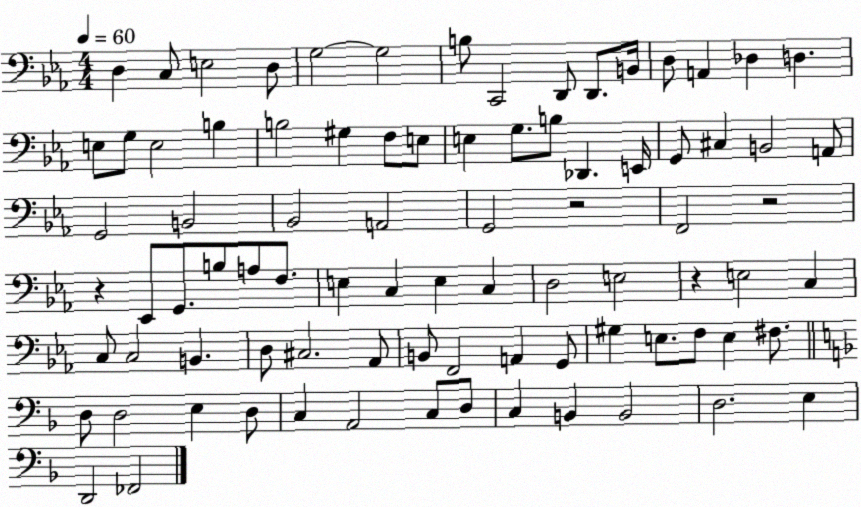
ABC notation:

X:1
T:
M:4/4
L:1/8
Q:1/4=60
K:Eb clef=bass
D,2 C, =E,4 D, | G,4- G,4 | =B, C,,4 D,, D,,3/2 =B,,/2 | D, =A,,2 _D,2 =D,3 |
=E, G, =E,4 =B,2 | =B,4 ^G,2 F, =E, | =E,2 G,3/2 =B, _D,,3 =E,,/2 | G,, ^C,2 =B,,4 =A,, |
G,,4 =B,,4 | B,,4 =A,,4 | G,,4 z4 | F,,4 z4 |
z2 E,, G,,3/2 =B, =A, F,3/2 | =E,2 C,2 =E,2 C,2 | D,4 =E,4 | z2 =E,4 C,2 |
C, C,4 =B,,3 | D, ^C,6 A,, | =B,, F,,4 =A,,2 G,, | ^G,2 =E,3/2 F, =E,2 ^F,3/2 ||
K:F clef=bass
D, D,4 E,2 D, | C,2 A,,4 C, D, | C,2 =B,,2 =B,,4 | D,6 E,2 |
D,,4 _F,,4 |]